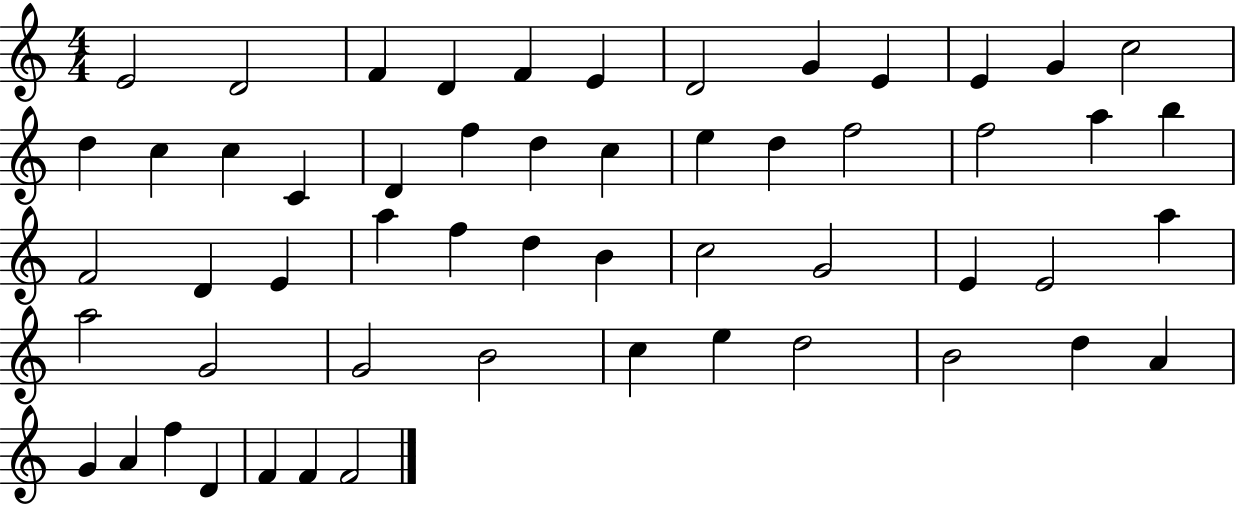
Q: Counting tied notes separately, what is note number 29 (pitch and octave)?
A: E4